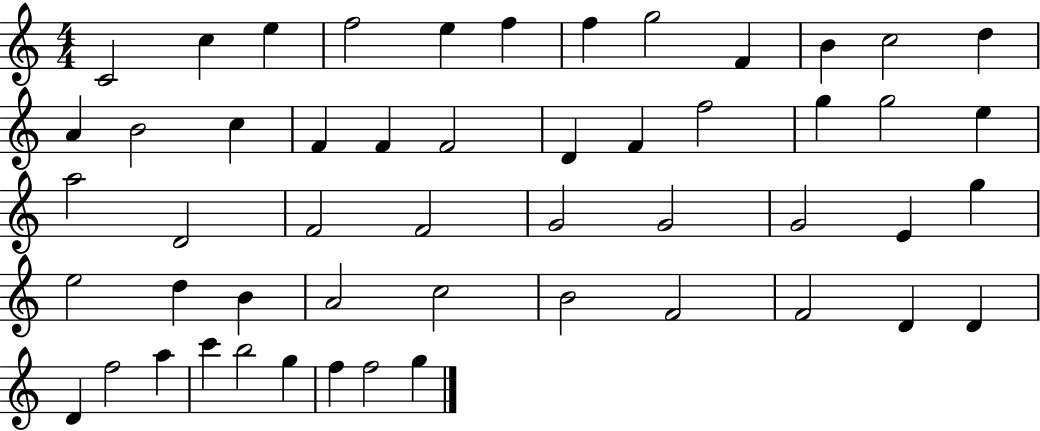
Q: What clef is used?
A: treble